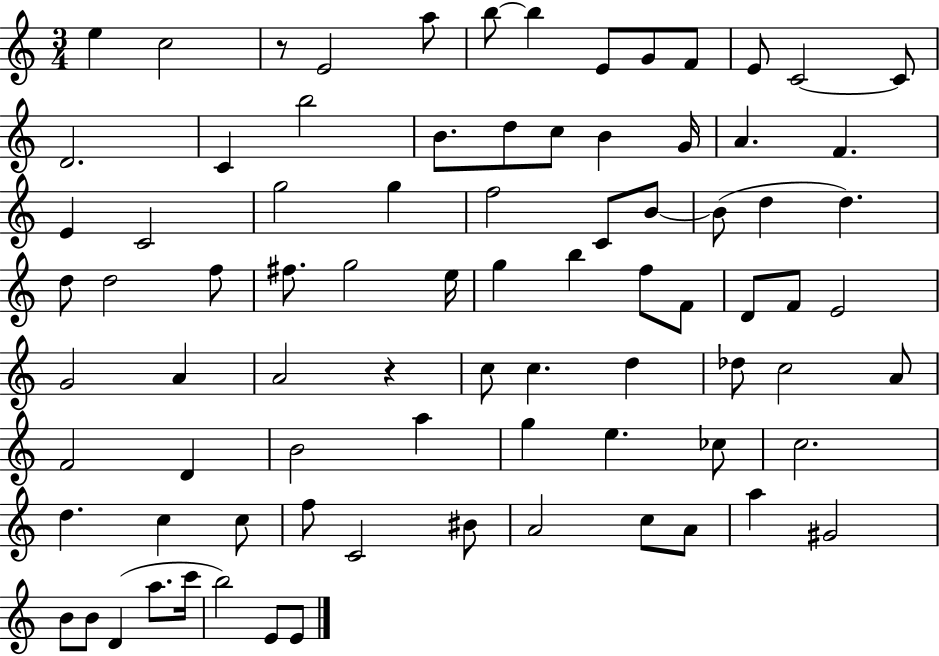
X:1
T:
M:3/4
L:1/8
K:C
e2 c4 | z E4 a | b- b2 E G F | E C4- C |
D6 | C2 b4 | B3/2 d c B2 G/2 | A3 F3 |
E2 C4 | g4 g2 | f4 C B- | (B d2 d3) |
d d4 f | ^f3/2 g4 e/2 | g2 b2 f F | D F E4 |
G4 A2 | A4 z2 | c c3 d2 | _d c4 A |
F4 D2 | B4 a2 | g2 e3 _c | c6 |
d3 c2 c | f C4 ^B | A4 c A | a2 ^G4 |
B B (D2 a3/2 c'/2 | b4) E E |]